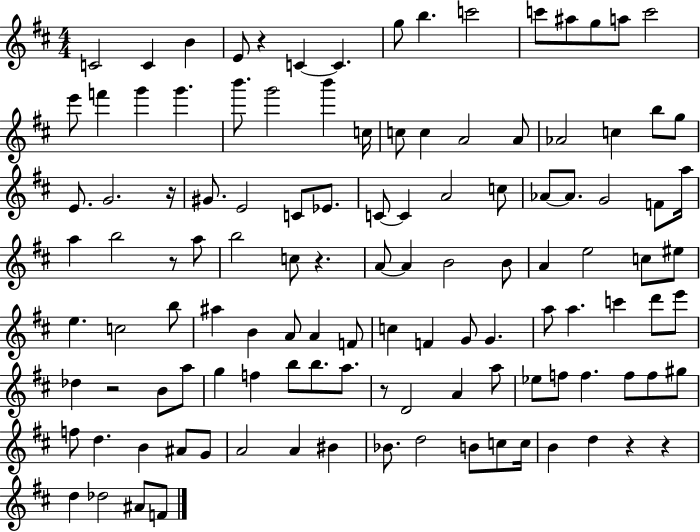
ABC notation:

X:1
T:
M:4/4
L:1/8
K:D
=C4 =C2 B2 | E z2 =C2- =C3 | g b3 =c'4 | =c' ^a g =a =c'4 |
e' =f'2 g'2 g'3 | b'3/2 g'4 b'2 =c/2 | =c =c2 A4 A | _A4 =c2 b g |
E3/2 G6 z/2 | ^G3/2 E4 =C _E3/2 | =C- =C2 A4 =c | _A- _A3/2 G4 =F =a/2 |
a2 b4 z a | b4 =c z3 | A- A2 B4 B | A2 e4 =c ^e |
e3 =c4 b | ^a2 B2 =A =A2 =F | =c2 =F2 G G3 | a a3 =c'2 d' e' |
_d2 z4 B a | g2 =f2 b b3/2 a3/2 | z D4 A2 a | _e =f =f3 =f =f ^g |
=f d3 B2 ^A G | A4 A2 ^B2 | _B3/2 d4 =B =c =c/2 | B2 d2 z2 z2 |
d2 _d4 ^A =F |]